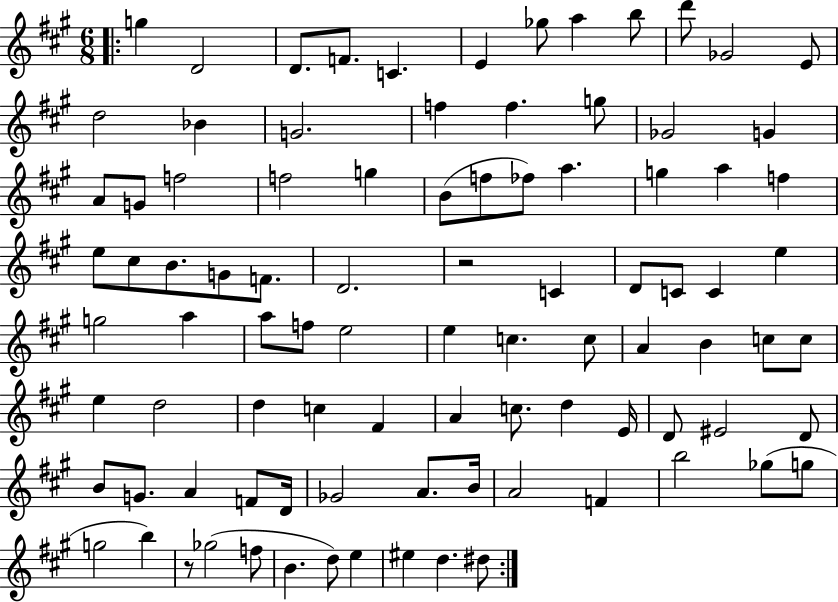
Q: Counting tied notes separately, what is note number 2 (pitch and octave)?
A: D4